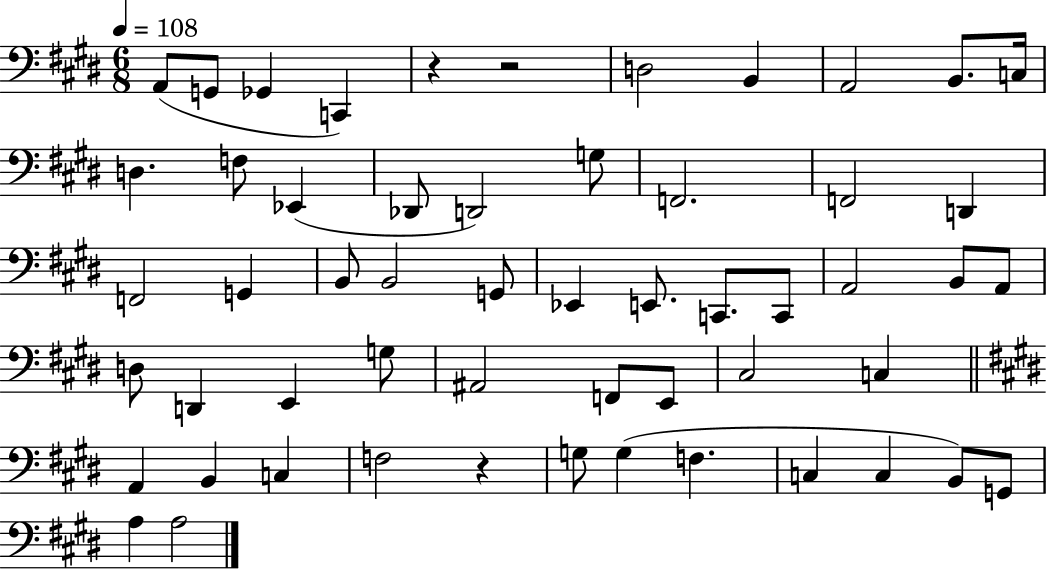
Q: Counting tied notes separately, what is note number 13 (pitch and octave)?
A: Db2